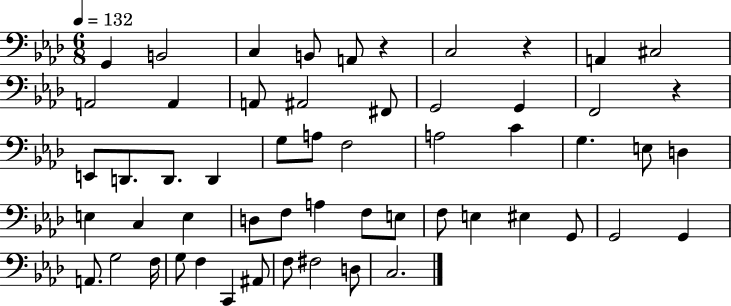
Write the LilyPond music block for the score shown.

{
  \clef bass
  \numericTimeSignature
  \time 6/8
  \key aes \major
  \tempo 4 = 132
  g,4 b,2 | c4 b,8 a,8 r4 | c2 r4 | a,4 cis2 | \break a,2 a,4 | a,8 ais,2 fis,8 | g,2 g,4 | f,2 r4 | \break e,8 d,8. d,8. d,4 | g8 a8 f2 | a2 c'4 | g4. e8 d4 | \break e4 c4 e4 | d8 f8 a4 f8 e8 | f8 e4 eis4 g,8 | g,2 g,4 | \break a,8. g2 f16 | g8 f4 c,4 ais,8 | f8 fis2 d8 | c2. | \break \bar "|."
}